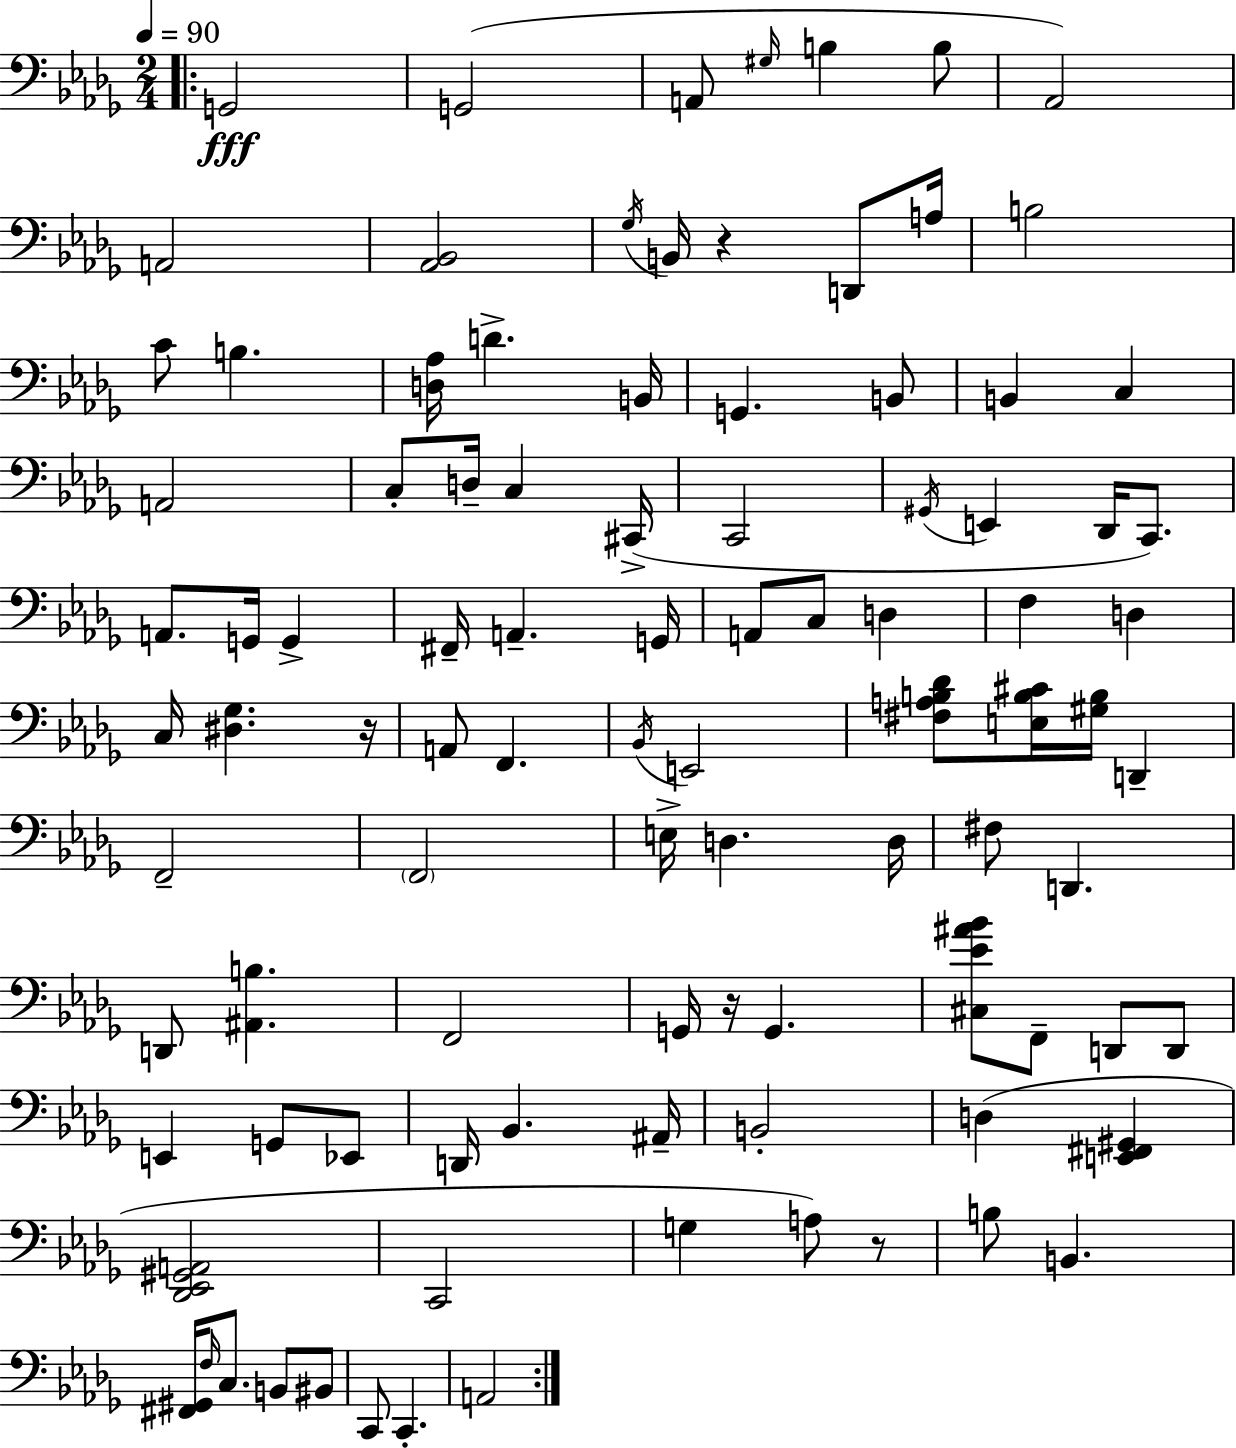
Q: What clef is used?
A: bass